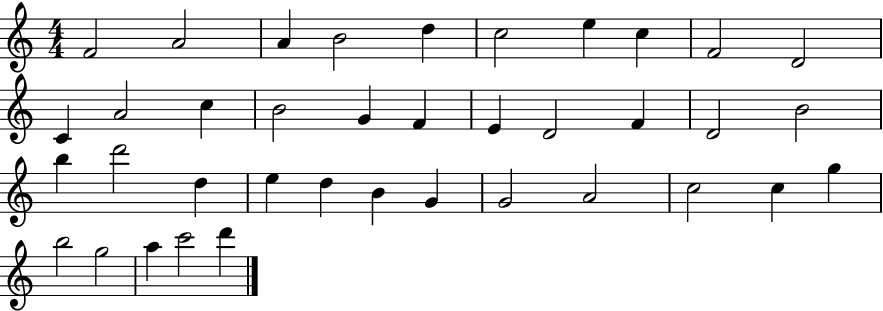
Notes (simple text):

F4/h A4/h A4/q B4/h D5/q C5/h E5/q C5/q F4/h D4/h C4/q A4/h C5/q B4/h G4/q F4/q E4/q D4/h F4/q D4/h B4/h B5/q D6/h D5/q E5/q D5/q B4/q G4/q G4/h A4/h C5/h C5/q G5/q B5/h G5/h A5/q C6/h D6/q